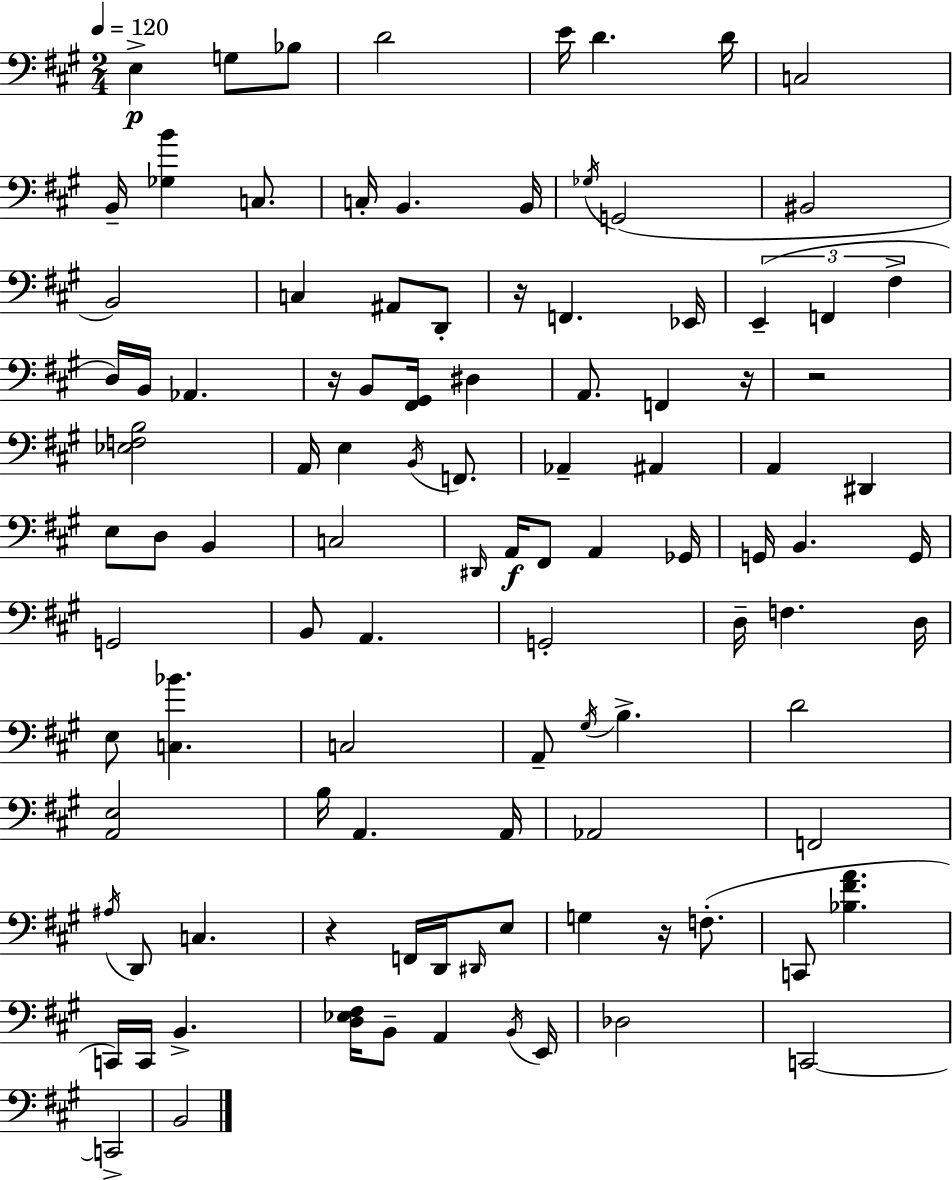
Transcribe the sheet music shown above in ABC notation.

X:1
T:
M:2/4
L:1/8
Q:1/4=120
K:A clef=bass
!p!!accent!E,2 =G, _B, | D4 | E/2 D3 D/2 | =C,4 |
!tenuto!B,,/2 [_G,B]2 =C,3/2 | .=C,/2 B,,3 B,,/2 | {/_G,/2} (=G,,4 | ^B,,4 |
B,,4) | =C,2 ^A,, .D,, | z/2 =F,,3 _E,,/2 | (3(!tenuto!E,,2 =F,,2 !accent!^F,2 |
D,/2) B,,/2 _A,,3 | z/2 B,, [F,,G,,]/2 ^D,2 | A,,3/2 =F,,2 z/2 | z4 |
[_E,=F,B,]4 | A,,/2 E,2 {/B,,/2} =F,,3/2 | !tenuto!_A,,2 ^A,,2 | A,,2 ^D,,2 |
E, D, B,,2 | =C,4 | {^D,,/2} !f!A,,/2 F,, A,,2 _G,,/2 | =G,,/2 B,,3 =G,,/2 |
=G,,4 | B,, A,,3 | .=G,,4 | !tenuto!D,/2 =F,3 D,/2 |
E, [=C,_B]3 | =C,4 | !tenuto!A,, {/G,/2} !accent!B,3 | D4 |
[A,,E,]4 | B,/2 A,,3 A,,/2 | _A,,4 | =F,,4 |
{/^A,/2} D,, =C,3 | z2 =F,,/2 D,,/2 {^D,,/2} E, | =G,2 z/2 (.=F,3/2 | =C,, [_B,FA]3 |
=C,,/2) =C,,/2 !accent!B,,3 | [D,_E,F,]/2 !tenuto!B,, A,,2 {/B,,/2} =E,,/2 | _D,4 | =C,,4- |
!accent!=C,,4 | B,,4 |]